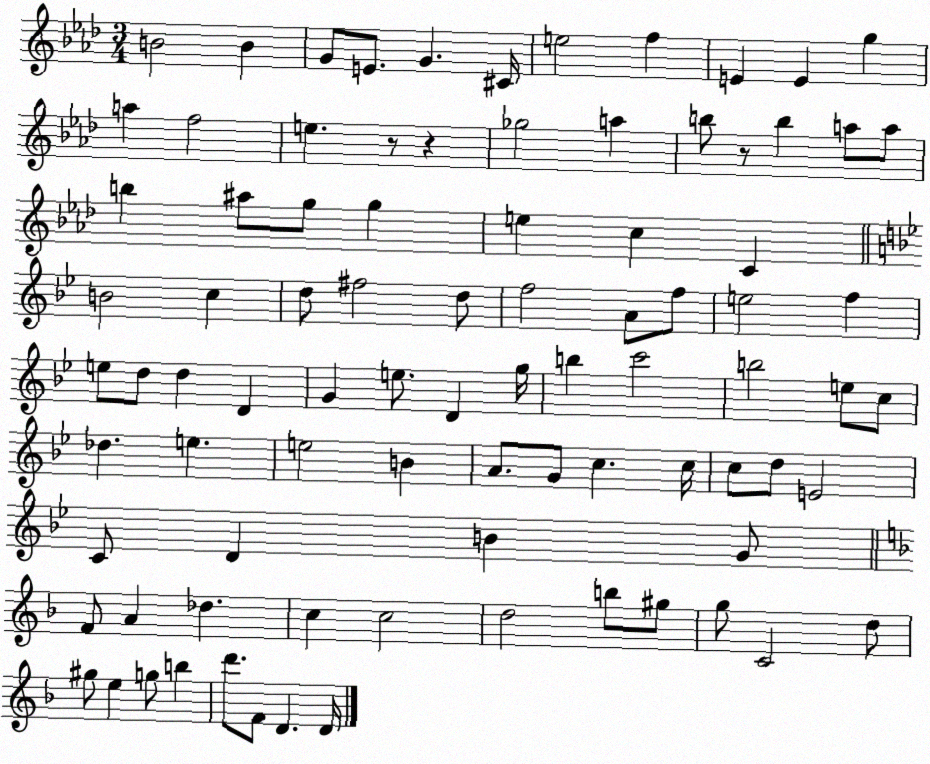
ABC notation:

X:1
T:
M:3/4
L:1/8
K:Ab
=B4 =B2 | G =E3/2 G3 ^C/2 | =e4 f2 | =E2 =E2 g2 |
=a2 f4 | =e3 z z2 | _g4 =a2 | =b z =b2 =a =a |
=b2 ^a g g2 | =e2 c2 C2 ||
K:Bb
=B4 c2 | d ^f4 d | f4 A f | =e4 f2 |
=e d d2 D2 | G2 =e3/2 D2 g/2 | =b2 c'4 | =b4 =e c |
_d3 =e3 | =e4 =B2 | A3/2 G c3 c/2 | c d =E4 |
C D2 =B2 G ||
K:Dm
F A2 _d3 | c2 c4 | d4 =b ^g | g C4 d |
^g e2 =g =b2 | d'3/2 F D3 D/2 |]